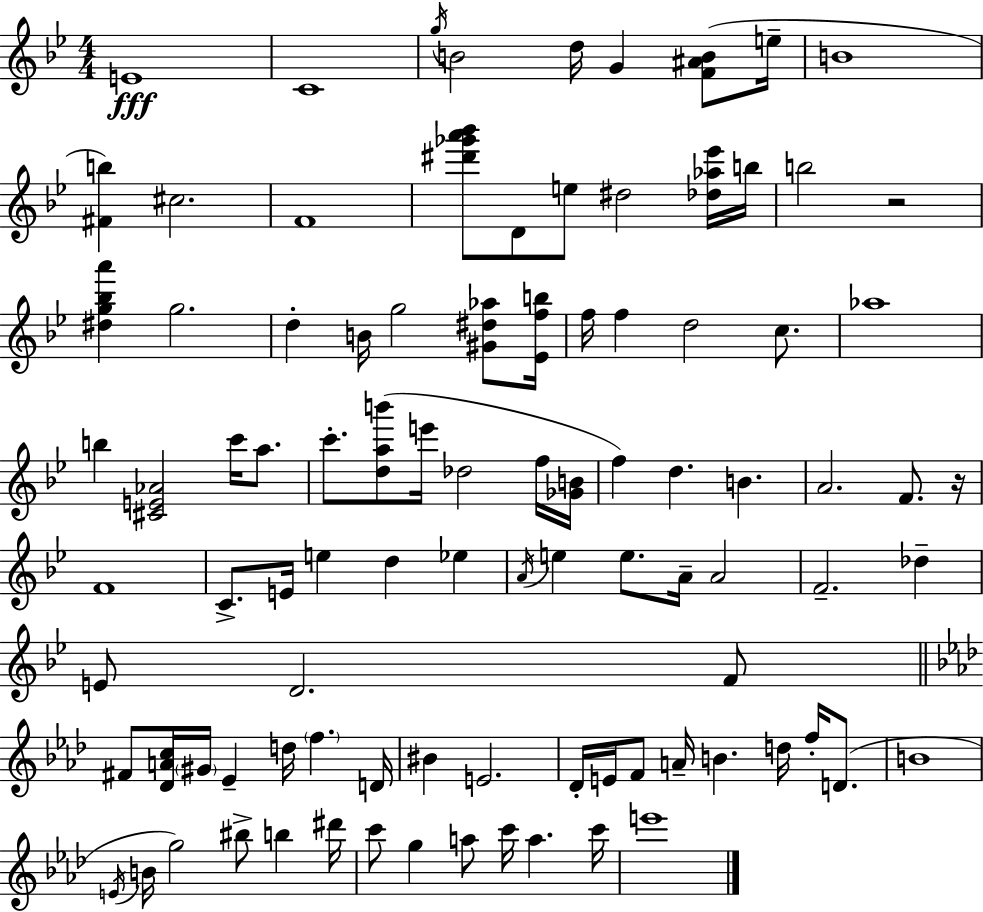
{
  \clef treble
  \numericTimeSignature
  \time 4/4
  \key g \minor
  e'1\fff | c'1 | \acciaccatura { g''16 } b'2 d''16 g'4 <f' ais' b'>8( e''16-- | b'1 | \break <fis' b''>4) cis''2. | f'1 | <dis''' ges''' a''' bes'''>8 d'8 e''8 dis''2 <des'' aes'' ees'''>16 b''16 | b''2 r2 | \break <dis'' g'' bes'' a'''>4 g''2. | d''4-. b'16 g''2 <gis' dis'' aes''>8 <ees' f'' b''>16 | f''16 f''4 d''2 c''8. | aes''1 | \break b''4 <cis' e' aes'>2 c'''16 a''8. | c'''8.-. <d'' a'' b'''>8( e'''16 des''2 f''16 <ges' b'>16 | f''4) d''4. b'4. | a'2. f'8. r16 | \break f'1 | c'8.-> e'16 e''4 d''4 ees''4 | \acciaccatura { a'16 } e''4 e''8. a'16-- a'2 | f'2.-- des''4-- | \break e'8 d'2. f'8 | \bar "||" \break \key f \minor fis'8 <des' a' c''>16 \parenthesize gis'16 ees'4-- d''16 \parenthesize f''4. d'16 | bis'4 e'2. | des'16-. e'16 f'8 a'16-- b'4. d''16 f''16-. d'8.( | b'1 | \break \acciaccatura { e'16 } b'16 g''2) bis''8-> b''4 dis'''16 | c'''8 g''4 a''8 c'''16 a''4. c'''16 | e'''1 | \bar "|."
}